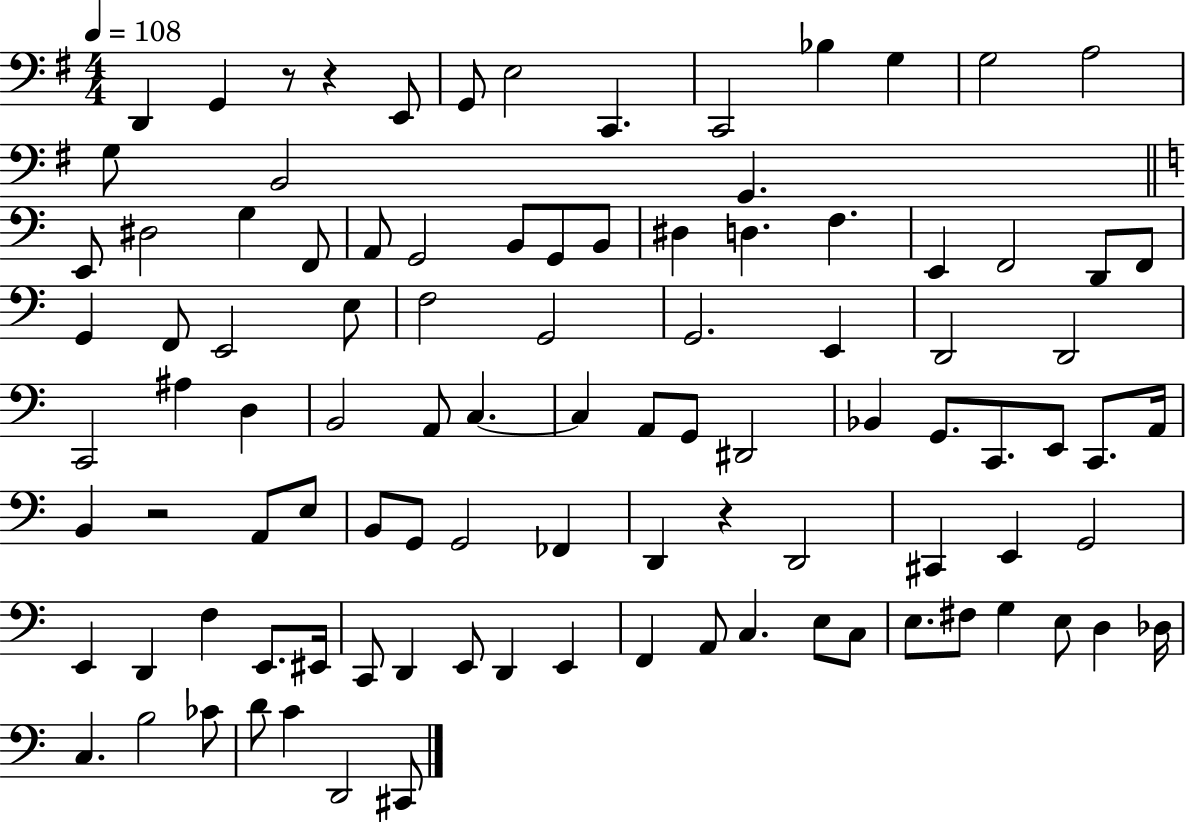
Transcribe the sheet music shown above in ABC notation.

X:1
T:
M:4/4
L:1/8
Q:1/4=108
K:G clef=bass
D,,2 G,,2 z z2 E,, | G,, E,4 C,,3 | C,,4 _B,2 G,2 | G,4 A,4 |
G, B,,4 G,,3 ||
K:C clef=bass
E,, ^D,4 G,2 F,, | A,, G,,4 B,, G,, B,, | ^D,2 =D,3 F,3 | E,,2 F,,4 D,, F,, |
G,,2 F,, E,,4 E, | F,4 G,,4 | G,,6 E,,2 | D,,4 D,,4 |
C,,4 ^A,2 D,2 | B,,4 A,, C,3- | C,2 A,, G,, ^D,,4 | _B,,2 G,,3/2 C,,3/2 E,, C,,3/2 A,,/2 |
B,,2 z4 A,, E, | B,, G,, G,,4 _F,,2 | D,,2 z2 D,,4 | ^C,,2 E,,2 G,,4 |
E,,2 D,,2 F,2 E,,3/2 ^E,,/2 | C,, D,,2 E,, D,,2 E,,2 | F,,2 A,, C,3 E, C, | E,3/2 ^F, G,2 E, D,2 _D,/2 |
C,3 B,4 _C | D C2 D,,4 ^C,, |]